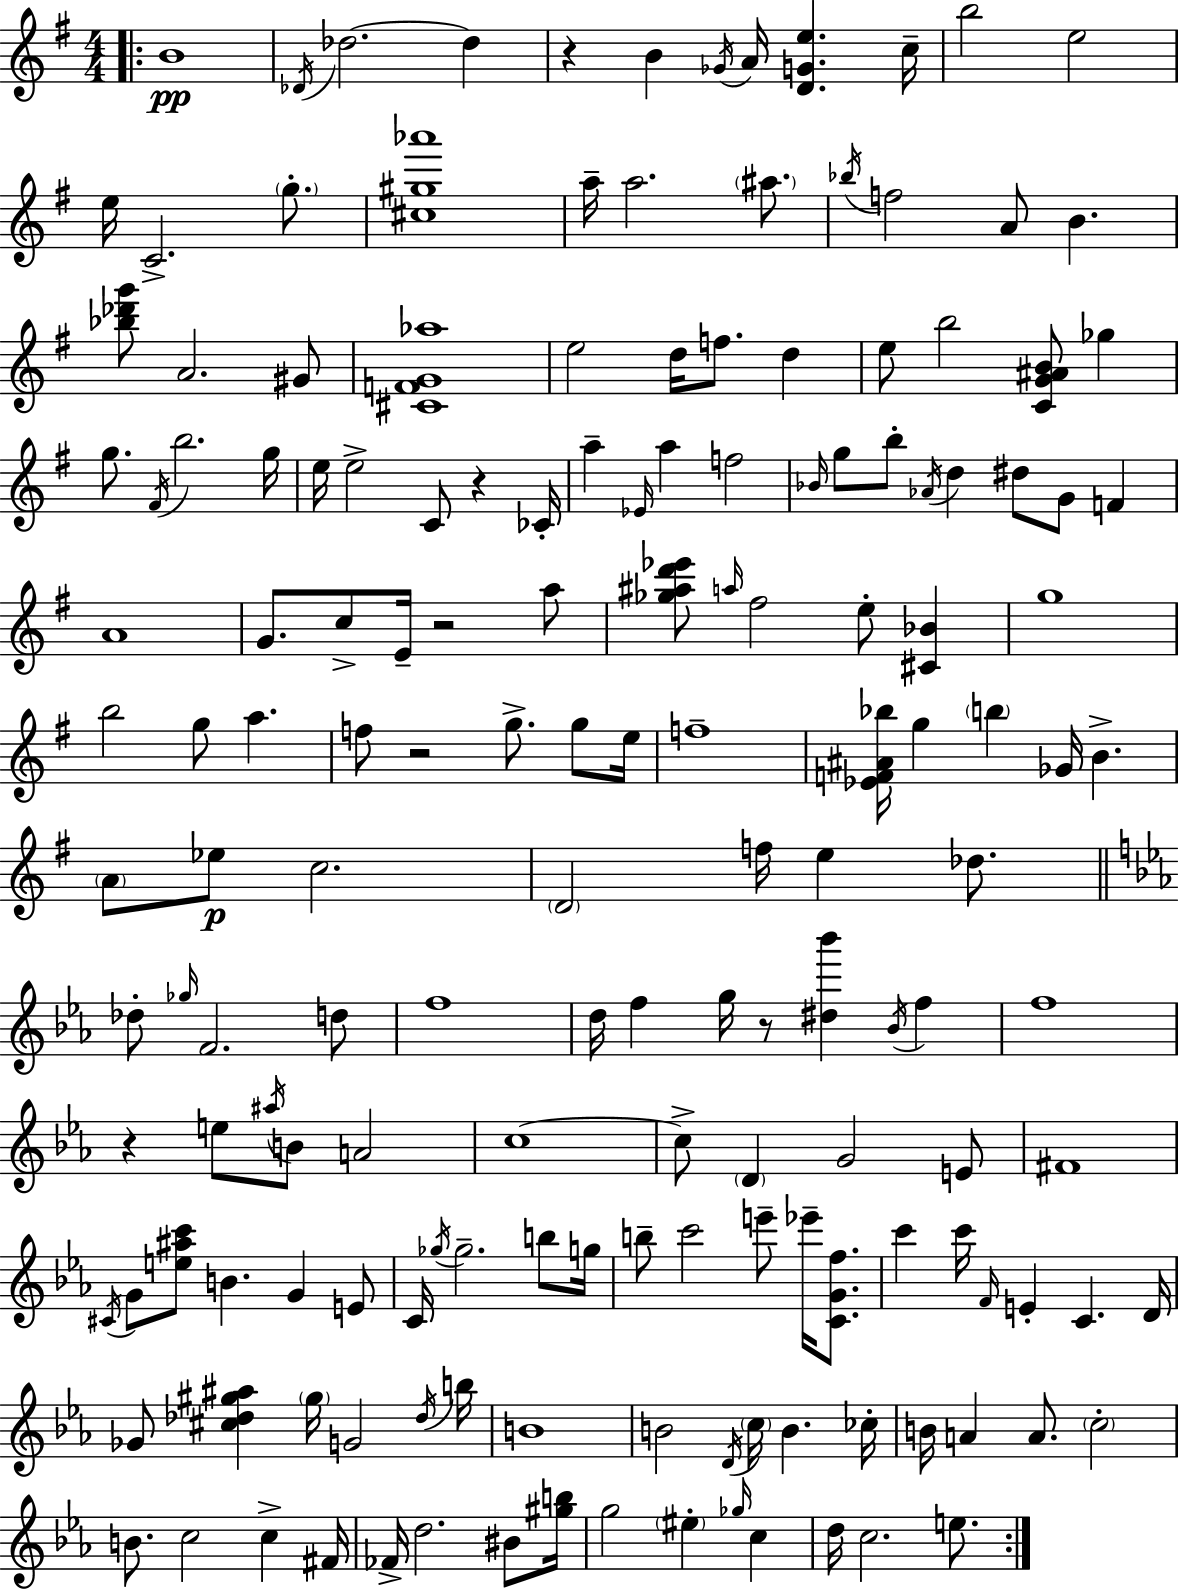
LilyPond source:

{
  \clef treble
  \numericTimeSignature
  \time 4/4
  \key e \minor
  \repeat volta 2 { \bar ".|:" b'1\pp | \acciaccatura { des'16 } des''2.~ des''4 | r4 b'4 \acciaccatura { ges'16 } a'16 <d' g' e''>4. c''16-- | b''2 e''2 | \break e''16 c'2.-> \parenthesize g''8.-. | <cis'' gis'' aes'''>1 | a''16-- a''2. \parenthesize ais''8. | \acciaccatura { bes''16 } f''2 a'8 b'4. | \break <bes'' des''' g'''>8 a'2. gis'8 | <cis' f' g' aes''>1 | e''2 d''16 f''8. d''4 | e''8 b''2 <c' g' ais' b'>8 ges''4 | \break g''8. \acciaccatura { fis'16 } b''2. g''16 | e''16 e''2-> c'8 r4 ces'16-. | a''4-- \grace { ees'16 } a''4 f''2 | \grace { bes'16 } g''8 b''8-. \acciaccatura { aes'16 } d''4 dis''8 g'8 f'4 | \break a'1 | g'8. c''8-> e'16-- r2 a''8 | <ges'' ais'' d''' ees'''>8 \grace { a''16 } fis''2 e''8-. <cis' bes'>4 | g''1 | \break b''2 g''8 a''4. | f''8 r2 g''8.-> g''8 e''16 | f''1-- | <ees' f' ais' bes''>16 g''4 \parenthesize b''4 ges'16 b'4.-> | \break \parenthesize a'8 ees''8\p c''2. | \parenthesize d'2 f''16 e''4 des''8. | \bar "||" \break \key c \minor des''8-. \grace { ges''16 } f'2. d''8 | f''1 | d''16 f''4 g''16 r8 <dis'' bes'''>4 \acciaccatura { bes'16 } f''4 | f''1 | \break r4 e''8 \acciaccatura { ais''16 } b'8 a'2 | c''1~ | c''8-> \parenthesize d'4 g'2 e'8 | fis'1 | \break \acciaccatura { cis'16 } g'8 <e'' ais'' c'''>8 b'4. g'4 e'8 | c'16 \acciaccatura { ges''16 } ges''2.-- b''8 g''16 | b''8-- c'''2 e'''8-- ees'''16-- <c' g' f''>8. | c'''4 c'''16 \grace { f'16 } e'4-. c'4. d'16 | \break ges'8 <cis'' des'' gis'' ais''>4 \parenthesize gis''16 g'2 \acciaccatura { des''16 } b''16 | b'1 | b'2 \acciaccatura { d'16 } \parenthesize c''16 b'4. ces''16-. | b'16 a'4 a'8. \parenthesize c''2-. | \break b'8. c''2 c''4-> fis'16 | fes'16-> d''2. bis'8 <gis'' b''>16 | g''2 \parenthesize eis''4-. \grace { ges''16 } c''4 | d''16 c''2. e''8. | \break }
}